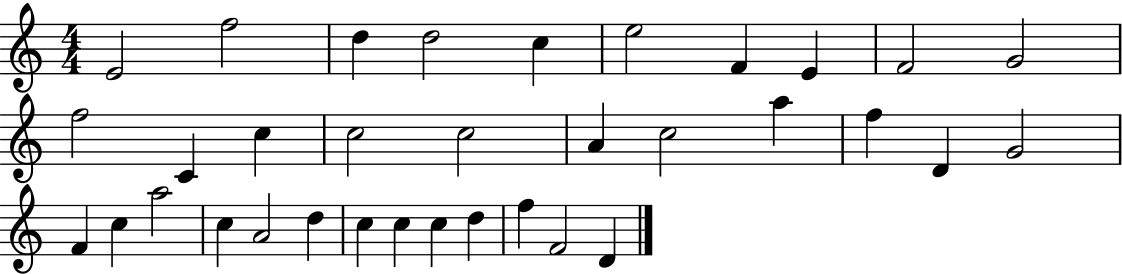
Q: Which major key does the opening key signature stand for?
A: C major